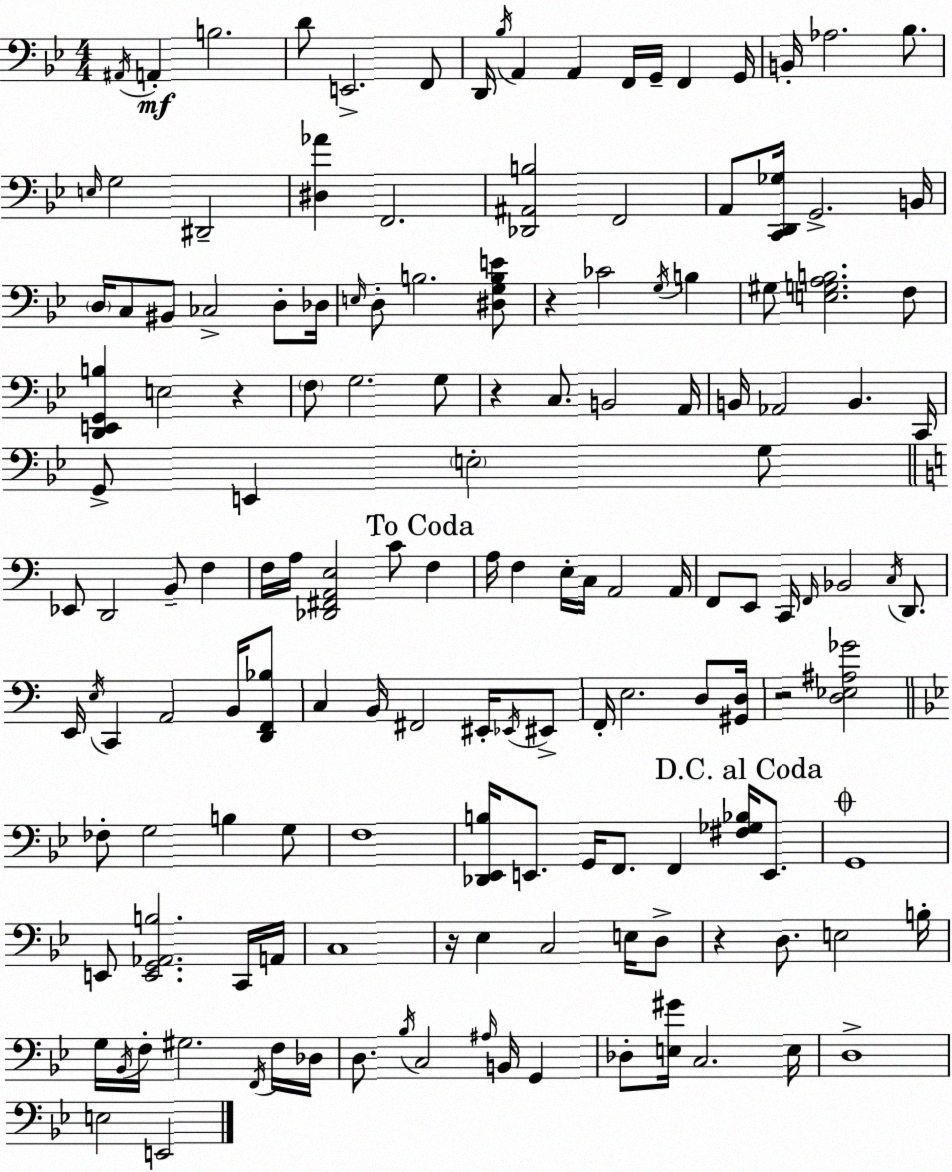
X:1
T:
M:4/4
L:1/8
K:Gm clef=bass
{/^A,,/2} !mf!.=A,,2 =B,6 | D !accent!=E,,6 F,, | D,,/2 {/B,/2} A,,2 A,,2 F,,/2 !tenuto!G,,/2 F,,2 G,,/2 | .=B,,/2 _A,6 _B,3/2 |
{=E,/2} G,4 !tenuto!^D,,4 | [^D,_A]2 F,,6 | [_D,,^A,,=B,]4 F,,4 | A,, [C,,D,,_G,]/2 !accent!=G,,6 =B,,/2 |
D,/2 C, ^B,, !accent!_C,4 .D, _D,/2 | {=E,/2} .D, =B,6 [^D,G,=B,=E] | z2 _C4 {/G,/2} =B,2 | ^G, [=E,=G,A,=B,]6 F, |
[D,,=E,,G,,=B,]2 =E,4 z2 | F, G,6 G, | z2 C,3/2 =B,,4 A,,/2 | =B,,/2 _A,,4 =B,,3 C,,/2 |
!accent!G,, =E,,2 .=E,4 G, ||
K:C clef=bass
_E,, D,,4 !tenuto!B,, F,2 | F,/2 A,/2 [_D,,^F,,A,,E,]4 C =F,2 "^To Coda"| A,/2 F,2 .E,/2 C,/2 A,,4 A,,/2 | F,, E,, C,,/2 {F,,/2} _B,,4 {/C,/2} D,,3/2 |
E,,/2 {/E,/2} C,,2 A,,4 B,,/2 [D,,F,,_B,] | C,2 B,,/2 ^F,,4 .^E,,/2 {/_E,,/2} !accent!^E,, | .F,,/2 E,6 D, [^G,,D,]/2 | z4 [D,_E,^A,_G]4 ||
K:Bb clef=bass
._F, G,4 =B,2 G, | F,8 | [_D,,E,,=B,]/2 =E,,3/2 G,,/2 F,,3/2 F,,2 [^F,_G,_B,]/2 =E,,3/2 "^D.C. al Coda"| !coda!G,,8 |
=E,, [=E,,G,,_A,,=B,]6 C,,/2 =A,,/2 | C,8 | z/2 E,2 C,4 =E,/2 !accent!D, | z2 D,3/2 =E,4 .=B,/2 |
G,/2 {/B,,/2} .F,/2 ^G,6 {/F,,/2} F,/2 _D,/2 | D,3/2 {/B,/2} C,4 {^A,/2} =B,,/2 G,,2 | ._D, [=E,^G]/2 C,6 =E,/2 | !accent!D,8 |
=E,4 =E,,4 |]